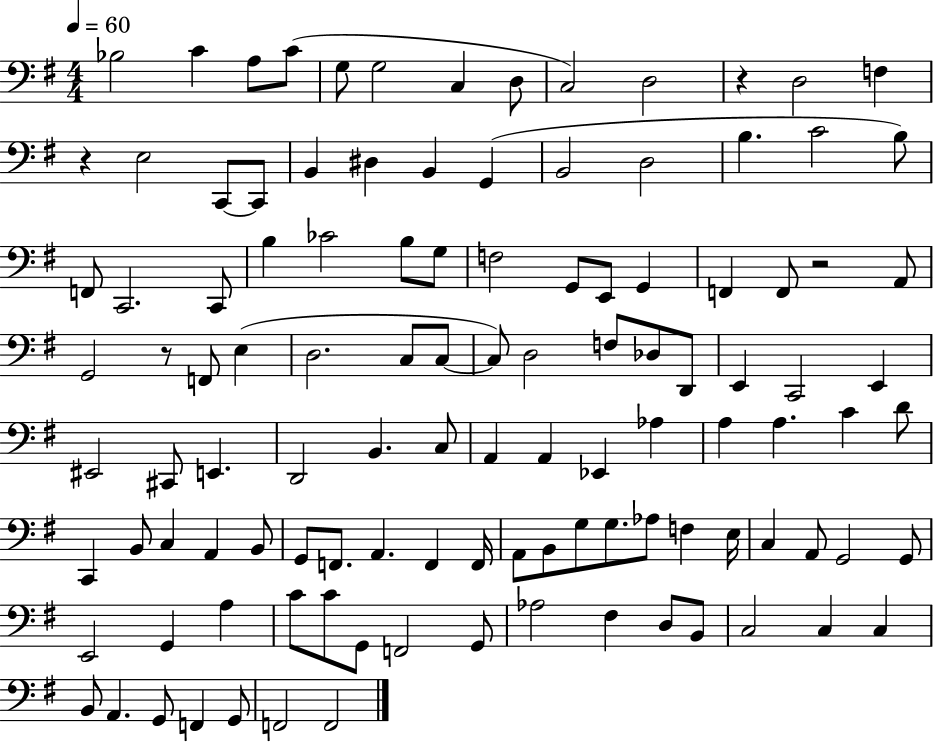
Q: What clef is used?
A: bass